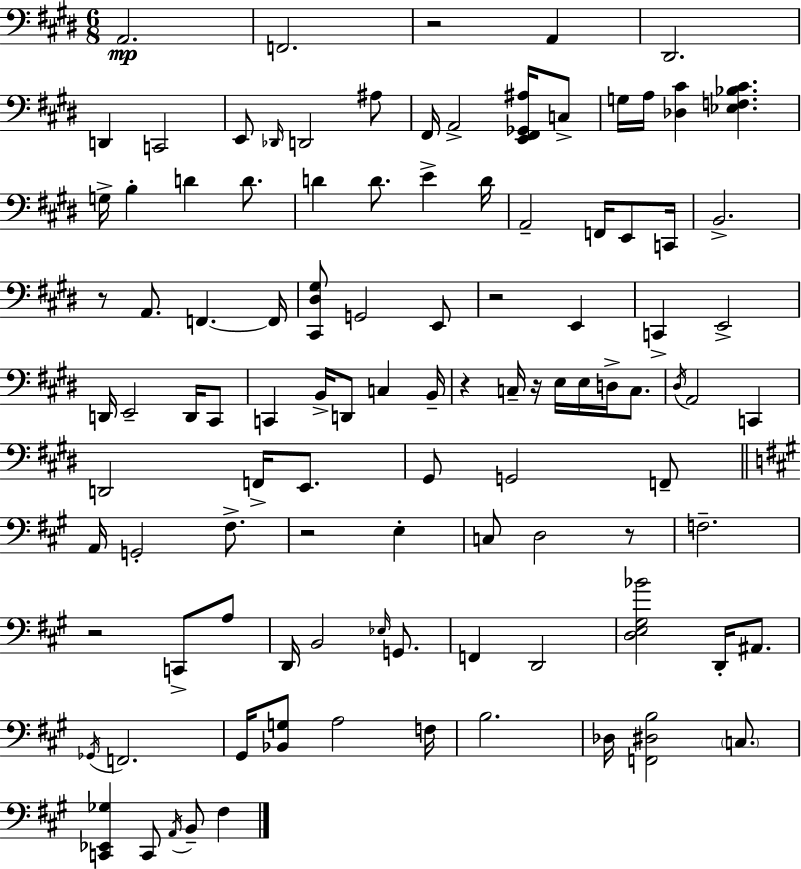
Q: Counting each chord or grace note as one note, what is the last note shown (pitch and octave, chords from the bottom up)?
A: F#3